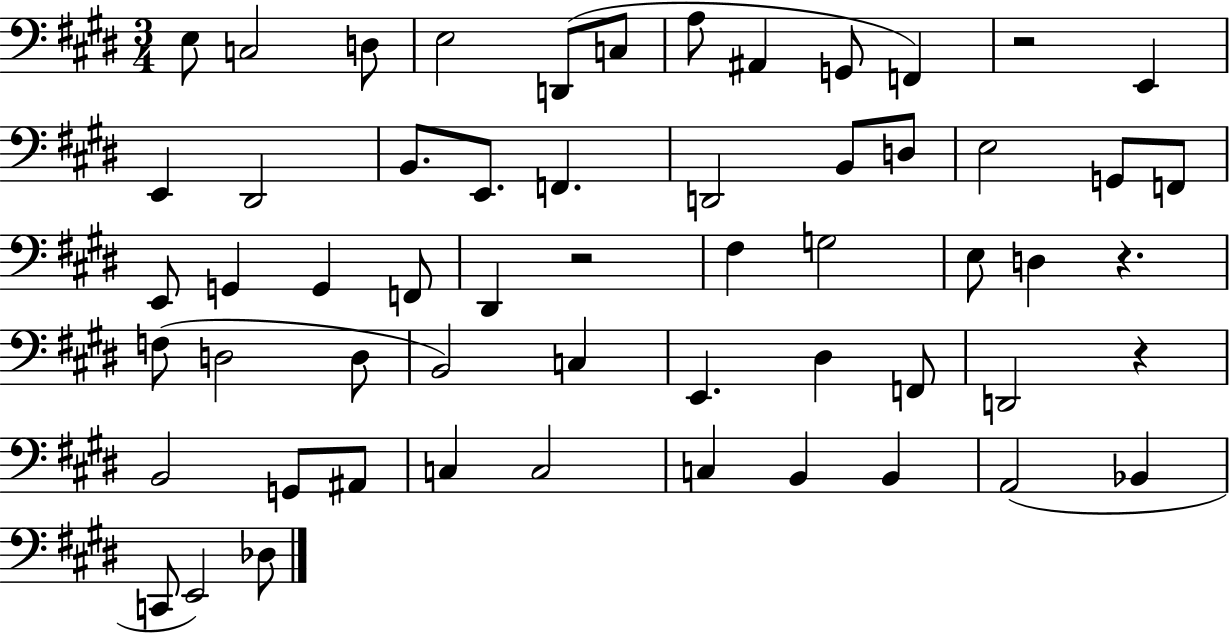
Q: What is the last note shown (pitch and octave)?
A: Db3